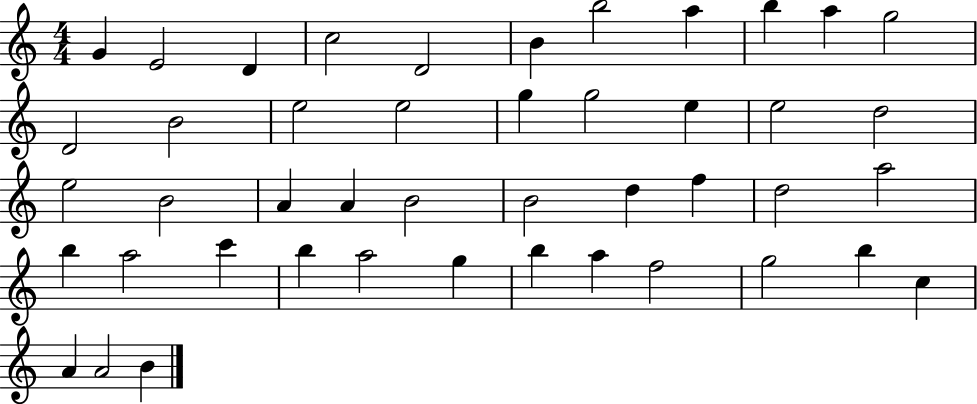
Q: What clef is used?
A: treble